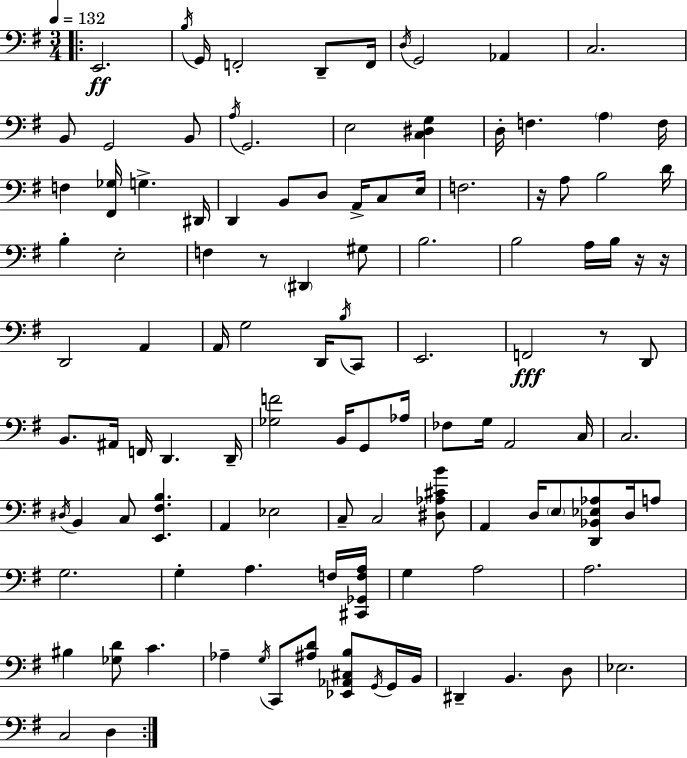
X:1
T:
M:3/4
L:1/8
Q:1/4=132
K:G clef=bass
|: !ff!E,,6 | {/B,/2} G,,/2 .=F,,4 !tenuto!D,, =F,,/2 | {/D,/2} G,,4 _A,,2 | C,6 |
B,, G,,4 B,, | {/A,/2} G,,6 | E,4 [C,^D,G,]2 | .D,/2 =F,3 A,2 =F,/2 |
=F,2 [^F,,_G,]/2 !accent!=G,3 ^D,,/2 | D,,2 B,, D, !accent!A,,/2 C, E,/2 | =F,6 | z/2 A, B,4 D/2 |
.B,2 .E,4 | =F,2 z ^D,,2 ^G, | B,6 | B,4 A,/2 B,/2 z/2 z/2 |
D,,4 A,,2 | A,,/2 G,4 D,,/2 {/B,/2} C,, | E,,6 | !fff!=F,,4 z D,, |
B,,3/2 ^A,,/2 =F,,/2 D,,3 !tenuto!D,,/2 | [_G,=F]4 B,,/2 =G,, _A,/2 | _F, G,/2 A,,4 C,/2 | C,6 |
{/^D,/2} B,,2 C, [E,,F,B,]3 | A,,2 _E,4 | !tenuto!C, C,4 [^D,_A,^CB] | A,,2 D,/2 E, [D,,_B,,_E,_A,] D,/2 =A, |
G,6 | .G,2 A,3 =F,/2 [^C,,_G,,=F,A,]/2 | G,2 A,4 | A,6 |
^B,2 [_G,D] C3 | !tenuto!_A,2 {/G,/2} C,, [^A,D] [_E,,_A,,^C,B,] {/G,,/2} G,,/2 B,,/2 | !tenuto!^D,,2 B,,3 =D, | _E,6 |
C,4 D,2 :|